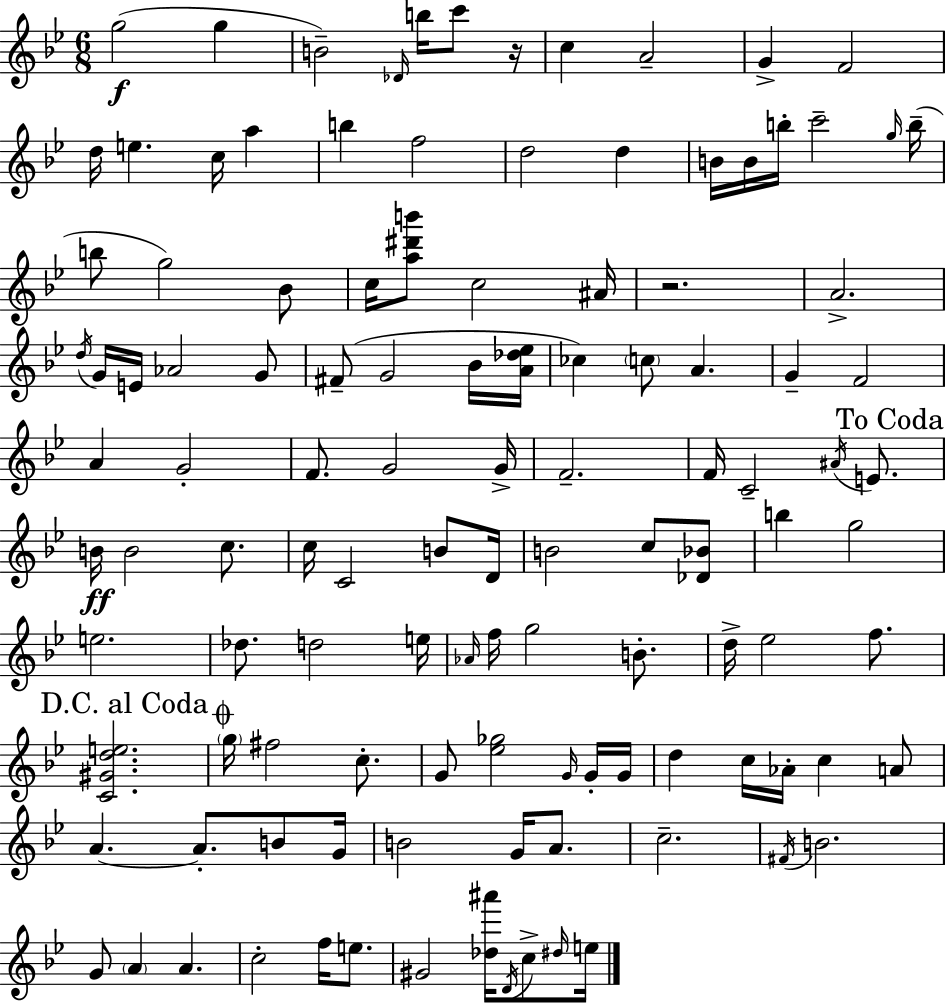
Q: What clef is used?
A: treble